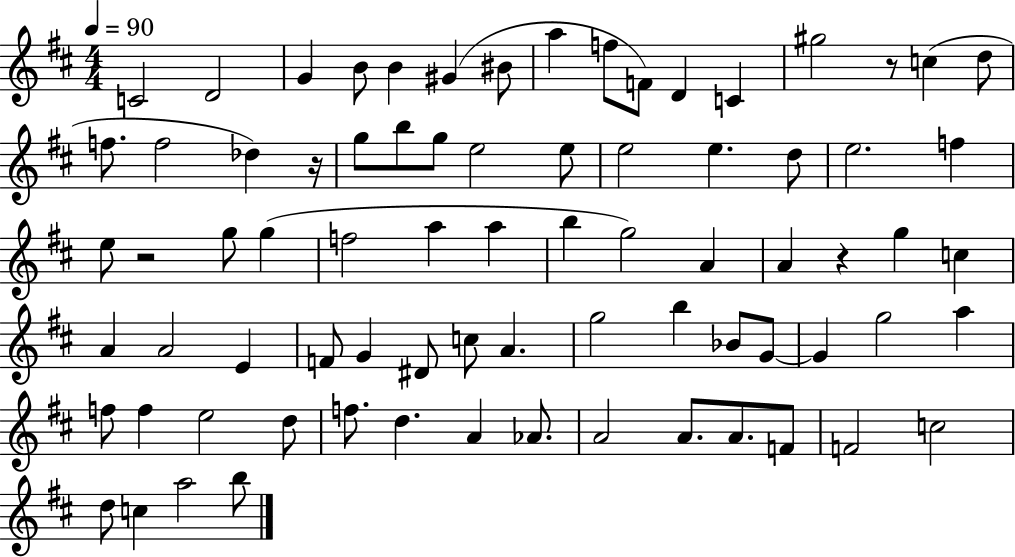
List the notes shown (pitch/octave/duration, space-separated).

C4/h D4/h G4/q B4/e B4/q G#4/q B#4/e A5/q F5/e F4/e D4/q C4/q G#5/h R/e C5/q D5/e F5/e. F5/h Db5/q R/s G5/e B5/e G5/e E5/h E5/e E5/h E5/q. D5/e E5/h. F5/q E5/e R/h G5/e G5/q F5/h A5/q A5/q B5/q G5/h A4/q A4/q R/q G5/q C5/q A4/q A4/h E4/q F4/e G4/q D#4/e C5/e A4/q. G5/h B5/q Bb4/e G4/e G4/q G5/h A5/q F5/e F5/q E5/h D5/e F5/e. D5/q. A4/q Ab4/e. A4/h A4/e. A4/e. F4/e F4/h C5/h D5/e C5/q A5/h B5/e